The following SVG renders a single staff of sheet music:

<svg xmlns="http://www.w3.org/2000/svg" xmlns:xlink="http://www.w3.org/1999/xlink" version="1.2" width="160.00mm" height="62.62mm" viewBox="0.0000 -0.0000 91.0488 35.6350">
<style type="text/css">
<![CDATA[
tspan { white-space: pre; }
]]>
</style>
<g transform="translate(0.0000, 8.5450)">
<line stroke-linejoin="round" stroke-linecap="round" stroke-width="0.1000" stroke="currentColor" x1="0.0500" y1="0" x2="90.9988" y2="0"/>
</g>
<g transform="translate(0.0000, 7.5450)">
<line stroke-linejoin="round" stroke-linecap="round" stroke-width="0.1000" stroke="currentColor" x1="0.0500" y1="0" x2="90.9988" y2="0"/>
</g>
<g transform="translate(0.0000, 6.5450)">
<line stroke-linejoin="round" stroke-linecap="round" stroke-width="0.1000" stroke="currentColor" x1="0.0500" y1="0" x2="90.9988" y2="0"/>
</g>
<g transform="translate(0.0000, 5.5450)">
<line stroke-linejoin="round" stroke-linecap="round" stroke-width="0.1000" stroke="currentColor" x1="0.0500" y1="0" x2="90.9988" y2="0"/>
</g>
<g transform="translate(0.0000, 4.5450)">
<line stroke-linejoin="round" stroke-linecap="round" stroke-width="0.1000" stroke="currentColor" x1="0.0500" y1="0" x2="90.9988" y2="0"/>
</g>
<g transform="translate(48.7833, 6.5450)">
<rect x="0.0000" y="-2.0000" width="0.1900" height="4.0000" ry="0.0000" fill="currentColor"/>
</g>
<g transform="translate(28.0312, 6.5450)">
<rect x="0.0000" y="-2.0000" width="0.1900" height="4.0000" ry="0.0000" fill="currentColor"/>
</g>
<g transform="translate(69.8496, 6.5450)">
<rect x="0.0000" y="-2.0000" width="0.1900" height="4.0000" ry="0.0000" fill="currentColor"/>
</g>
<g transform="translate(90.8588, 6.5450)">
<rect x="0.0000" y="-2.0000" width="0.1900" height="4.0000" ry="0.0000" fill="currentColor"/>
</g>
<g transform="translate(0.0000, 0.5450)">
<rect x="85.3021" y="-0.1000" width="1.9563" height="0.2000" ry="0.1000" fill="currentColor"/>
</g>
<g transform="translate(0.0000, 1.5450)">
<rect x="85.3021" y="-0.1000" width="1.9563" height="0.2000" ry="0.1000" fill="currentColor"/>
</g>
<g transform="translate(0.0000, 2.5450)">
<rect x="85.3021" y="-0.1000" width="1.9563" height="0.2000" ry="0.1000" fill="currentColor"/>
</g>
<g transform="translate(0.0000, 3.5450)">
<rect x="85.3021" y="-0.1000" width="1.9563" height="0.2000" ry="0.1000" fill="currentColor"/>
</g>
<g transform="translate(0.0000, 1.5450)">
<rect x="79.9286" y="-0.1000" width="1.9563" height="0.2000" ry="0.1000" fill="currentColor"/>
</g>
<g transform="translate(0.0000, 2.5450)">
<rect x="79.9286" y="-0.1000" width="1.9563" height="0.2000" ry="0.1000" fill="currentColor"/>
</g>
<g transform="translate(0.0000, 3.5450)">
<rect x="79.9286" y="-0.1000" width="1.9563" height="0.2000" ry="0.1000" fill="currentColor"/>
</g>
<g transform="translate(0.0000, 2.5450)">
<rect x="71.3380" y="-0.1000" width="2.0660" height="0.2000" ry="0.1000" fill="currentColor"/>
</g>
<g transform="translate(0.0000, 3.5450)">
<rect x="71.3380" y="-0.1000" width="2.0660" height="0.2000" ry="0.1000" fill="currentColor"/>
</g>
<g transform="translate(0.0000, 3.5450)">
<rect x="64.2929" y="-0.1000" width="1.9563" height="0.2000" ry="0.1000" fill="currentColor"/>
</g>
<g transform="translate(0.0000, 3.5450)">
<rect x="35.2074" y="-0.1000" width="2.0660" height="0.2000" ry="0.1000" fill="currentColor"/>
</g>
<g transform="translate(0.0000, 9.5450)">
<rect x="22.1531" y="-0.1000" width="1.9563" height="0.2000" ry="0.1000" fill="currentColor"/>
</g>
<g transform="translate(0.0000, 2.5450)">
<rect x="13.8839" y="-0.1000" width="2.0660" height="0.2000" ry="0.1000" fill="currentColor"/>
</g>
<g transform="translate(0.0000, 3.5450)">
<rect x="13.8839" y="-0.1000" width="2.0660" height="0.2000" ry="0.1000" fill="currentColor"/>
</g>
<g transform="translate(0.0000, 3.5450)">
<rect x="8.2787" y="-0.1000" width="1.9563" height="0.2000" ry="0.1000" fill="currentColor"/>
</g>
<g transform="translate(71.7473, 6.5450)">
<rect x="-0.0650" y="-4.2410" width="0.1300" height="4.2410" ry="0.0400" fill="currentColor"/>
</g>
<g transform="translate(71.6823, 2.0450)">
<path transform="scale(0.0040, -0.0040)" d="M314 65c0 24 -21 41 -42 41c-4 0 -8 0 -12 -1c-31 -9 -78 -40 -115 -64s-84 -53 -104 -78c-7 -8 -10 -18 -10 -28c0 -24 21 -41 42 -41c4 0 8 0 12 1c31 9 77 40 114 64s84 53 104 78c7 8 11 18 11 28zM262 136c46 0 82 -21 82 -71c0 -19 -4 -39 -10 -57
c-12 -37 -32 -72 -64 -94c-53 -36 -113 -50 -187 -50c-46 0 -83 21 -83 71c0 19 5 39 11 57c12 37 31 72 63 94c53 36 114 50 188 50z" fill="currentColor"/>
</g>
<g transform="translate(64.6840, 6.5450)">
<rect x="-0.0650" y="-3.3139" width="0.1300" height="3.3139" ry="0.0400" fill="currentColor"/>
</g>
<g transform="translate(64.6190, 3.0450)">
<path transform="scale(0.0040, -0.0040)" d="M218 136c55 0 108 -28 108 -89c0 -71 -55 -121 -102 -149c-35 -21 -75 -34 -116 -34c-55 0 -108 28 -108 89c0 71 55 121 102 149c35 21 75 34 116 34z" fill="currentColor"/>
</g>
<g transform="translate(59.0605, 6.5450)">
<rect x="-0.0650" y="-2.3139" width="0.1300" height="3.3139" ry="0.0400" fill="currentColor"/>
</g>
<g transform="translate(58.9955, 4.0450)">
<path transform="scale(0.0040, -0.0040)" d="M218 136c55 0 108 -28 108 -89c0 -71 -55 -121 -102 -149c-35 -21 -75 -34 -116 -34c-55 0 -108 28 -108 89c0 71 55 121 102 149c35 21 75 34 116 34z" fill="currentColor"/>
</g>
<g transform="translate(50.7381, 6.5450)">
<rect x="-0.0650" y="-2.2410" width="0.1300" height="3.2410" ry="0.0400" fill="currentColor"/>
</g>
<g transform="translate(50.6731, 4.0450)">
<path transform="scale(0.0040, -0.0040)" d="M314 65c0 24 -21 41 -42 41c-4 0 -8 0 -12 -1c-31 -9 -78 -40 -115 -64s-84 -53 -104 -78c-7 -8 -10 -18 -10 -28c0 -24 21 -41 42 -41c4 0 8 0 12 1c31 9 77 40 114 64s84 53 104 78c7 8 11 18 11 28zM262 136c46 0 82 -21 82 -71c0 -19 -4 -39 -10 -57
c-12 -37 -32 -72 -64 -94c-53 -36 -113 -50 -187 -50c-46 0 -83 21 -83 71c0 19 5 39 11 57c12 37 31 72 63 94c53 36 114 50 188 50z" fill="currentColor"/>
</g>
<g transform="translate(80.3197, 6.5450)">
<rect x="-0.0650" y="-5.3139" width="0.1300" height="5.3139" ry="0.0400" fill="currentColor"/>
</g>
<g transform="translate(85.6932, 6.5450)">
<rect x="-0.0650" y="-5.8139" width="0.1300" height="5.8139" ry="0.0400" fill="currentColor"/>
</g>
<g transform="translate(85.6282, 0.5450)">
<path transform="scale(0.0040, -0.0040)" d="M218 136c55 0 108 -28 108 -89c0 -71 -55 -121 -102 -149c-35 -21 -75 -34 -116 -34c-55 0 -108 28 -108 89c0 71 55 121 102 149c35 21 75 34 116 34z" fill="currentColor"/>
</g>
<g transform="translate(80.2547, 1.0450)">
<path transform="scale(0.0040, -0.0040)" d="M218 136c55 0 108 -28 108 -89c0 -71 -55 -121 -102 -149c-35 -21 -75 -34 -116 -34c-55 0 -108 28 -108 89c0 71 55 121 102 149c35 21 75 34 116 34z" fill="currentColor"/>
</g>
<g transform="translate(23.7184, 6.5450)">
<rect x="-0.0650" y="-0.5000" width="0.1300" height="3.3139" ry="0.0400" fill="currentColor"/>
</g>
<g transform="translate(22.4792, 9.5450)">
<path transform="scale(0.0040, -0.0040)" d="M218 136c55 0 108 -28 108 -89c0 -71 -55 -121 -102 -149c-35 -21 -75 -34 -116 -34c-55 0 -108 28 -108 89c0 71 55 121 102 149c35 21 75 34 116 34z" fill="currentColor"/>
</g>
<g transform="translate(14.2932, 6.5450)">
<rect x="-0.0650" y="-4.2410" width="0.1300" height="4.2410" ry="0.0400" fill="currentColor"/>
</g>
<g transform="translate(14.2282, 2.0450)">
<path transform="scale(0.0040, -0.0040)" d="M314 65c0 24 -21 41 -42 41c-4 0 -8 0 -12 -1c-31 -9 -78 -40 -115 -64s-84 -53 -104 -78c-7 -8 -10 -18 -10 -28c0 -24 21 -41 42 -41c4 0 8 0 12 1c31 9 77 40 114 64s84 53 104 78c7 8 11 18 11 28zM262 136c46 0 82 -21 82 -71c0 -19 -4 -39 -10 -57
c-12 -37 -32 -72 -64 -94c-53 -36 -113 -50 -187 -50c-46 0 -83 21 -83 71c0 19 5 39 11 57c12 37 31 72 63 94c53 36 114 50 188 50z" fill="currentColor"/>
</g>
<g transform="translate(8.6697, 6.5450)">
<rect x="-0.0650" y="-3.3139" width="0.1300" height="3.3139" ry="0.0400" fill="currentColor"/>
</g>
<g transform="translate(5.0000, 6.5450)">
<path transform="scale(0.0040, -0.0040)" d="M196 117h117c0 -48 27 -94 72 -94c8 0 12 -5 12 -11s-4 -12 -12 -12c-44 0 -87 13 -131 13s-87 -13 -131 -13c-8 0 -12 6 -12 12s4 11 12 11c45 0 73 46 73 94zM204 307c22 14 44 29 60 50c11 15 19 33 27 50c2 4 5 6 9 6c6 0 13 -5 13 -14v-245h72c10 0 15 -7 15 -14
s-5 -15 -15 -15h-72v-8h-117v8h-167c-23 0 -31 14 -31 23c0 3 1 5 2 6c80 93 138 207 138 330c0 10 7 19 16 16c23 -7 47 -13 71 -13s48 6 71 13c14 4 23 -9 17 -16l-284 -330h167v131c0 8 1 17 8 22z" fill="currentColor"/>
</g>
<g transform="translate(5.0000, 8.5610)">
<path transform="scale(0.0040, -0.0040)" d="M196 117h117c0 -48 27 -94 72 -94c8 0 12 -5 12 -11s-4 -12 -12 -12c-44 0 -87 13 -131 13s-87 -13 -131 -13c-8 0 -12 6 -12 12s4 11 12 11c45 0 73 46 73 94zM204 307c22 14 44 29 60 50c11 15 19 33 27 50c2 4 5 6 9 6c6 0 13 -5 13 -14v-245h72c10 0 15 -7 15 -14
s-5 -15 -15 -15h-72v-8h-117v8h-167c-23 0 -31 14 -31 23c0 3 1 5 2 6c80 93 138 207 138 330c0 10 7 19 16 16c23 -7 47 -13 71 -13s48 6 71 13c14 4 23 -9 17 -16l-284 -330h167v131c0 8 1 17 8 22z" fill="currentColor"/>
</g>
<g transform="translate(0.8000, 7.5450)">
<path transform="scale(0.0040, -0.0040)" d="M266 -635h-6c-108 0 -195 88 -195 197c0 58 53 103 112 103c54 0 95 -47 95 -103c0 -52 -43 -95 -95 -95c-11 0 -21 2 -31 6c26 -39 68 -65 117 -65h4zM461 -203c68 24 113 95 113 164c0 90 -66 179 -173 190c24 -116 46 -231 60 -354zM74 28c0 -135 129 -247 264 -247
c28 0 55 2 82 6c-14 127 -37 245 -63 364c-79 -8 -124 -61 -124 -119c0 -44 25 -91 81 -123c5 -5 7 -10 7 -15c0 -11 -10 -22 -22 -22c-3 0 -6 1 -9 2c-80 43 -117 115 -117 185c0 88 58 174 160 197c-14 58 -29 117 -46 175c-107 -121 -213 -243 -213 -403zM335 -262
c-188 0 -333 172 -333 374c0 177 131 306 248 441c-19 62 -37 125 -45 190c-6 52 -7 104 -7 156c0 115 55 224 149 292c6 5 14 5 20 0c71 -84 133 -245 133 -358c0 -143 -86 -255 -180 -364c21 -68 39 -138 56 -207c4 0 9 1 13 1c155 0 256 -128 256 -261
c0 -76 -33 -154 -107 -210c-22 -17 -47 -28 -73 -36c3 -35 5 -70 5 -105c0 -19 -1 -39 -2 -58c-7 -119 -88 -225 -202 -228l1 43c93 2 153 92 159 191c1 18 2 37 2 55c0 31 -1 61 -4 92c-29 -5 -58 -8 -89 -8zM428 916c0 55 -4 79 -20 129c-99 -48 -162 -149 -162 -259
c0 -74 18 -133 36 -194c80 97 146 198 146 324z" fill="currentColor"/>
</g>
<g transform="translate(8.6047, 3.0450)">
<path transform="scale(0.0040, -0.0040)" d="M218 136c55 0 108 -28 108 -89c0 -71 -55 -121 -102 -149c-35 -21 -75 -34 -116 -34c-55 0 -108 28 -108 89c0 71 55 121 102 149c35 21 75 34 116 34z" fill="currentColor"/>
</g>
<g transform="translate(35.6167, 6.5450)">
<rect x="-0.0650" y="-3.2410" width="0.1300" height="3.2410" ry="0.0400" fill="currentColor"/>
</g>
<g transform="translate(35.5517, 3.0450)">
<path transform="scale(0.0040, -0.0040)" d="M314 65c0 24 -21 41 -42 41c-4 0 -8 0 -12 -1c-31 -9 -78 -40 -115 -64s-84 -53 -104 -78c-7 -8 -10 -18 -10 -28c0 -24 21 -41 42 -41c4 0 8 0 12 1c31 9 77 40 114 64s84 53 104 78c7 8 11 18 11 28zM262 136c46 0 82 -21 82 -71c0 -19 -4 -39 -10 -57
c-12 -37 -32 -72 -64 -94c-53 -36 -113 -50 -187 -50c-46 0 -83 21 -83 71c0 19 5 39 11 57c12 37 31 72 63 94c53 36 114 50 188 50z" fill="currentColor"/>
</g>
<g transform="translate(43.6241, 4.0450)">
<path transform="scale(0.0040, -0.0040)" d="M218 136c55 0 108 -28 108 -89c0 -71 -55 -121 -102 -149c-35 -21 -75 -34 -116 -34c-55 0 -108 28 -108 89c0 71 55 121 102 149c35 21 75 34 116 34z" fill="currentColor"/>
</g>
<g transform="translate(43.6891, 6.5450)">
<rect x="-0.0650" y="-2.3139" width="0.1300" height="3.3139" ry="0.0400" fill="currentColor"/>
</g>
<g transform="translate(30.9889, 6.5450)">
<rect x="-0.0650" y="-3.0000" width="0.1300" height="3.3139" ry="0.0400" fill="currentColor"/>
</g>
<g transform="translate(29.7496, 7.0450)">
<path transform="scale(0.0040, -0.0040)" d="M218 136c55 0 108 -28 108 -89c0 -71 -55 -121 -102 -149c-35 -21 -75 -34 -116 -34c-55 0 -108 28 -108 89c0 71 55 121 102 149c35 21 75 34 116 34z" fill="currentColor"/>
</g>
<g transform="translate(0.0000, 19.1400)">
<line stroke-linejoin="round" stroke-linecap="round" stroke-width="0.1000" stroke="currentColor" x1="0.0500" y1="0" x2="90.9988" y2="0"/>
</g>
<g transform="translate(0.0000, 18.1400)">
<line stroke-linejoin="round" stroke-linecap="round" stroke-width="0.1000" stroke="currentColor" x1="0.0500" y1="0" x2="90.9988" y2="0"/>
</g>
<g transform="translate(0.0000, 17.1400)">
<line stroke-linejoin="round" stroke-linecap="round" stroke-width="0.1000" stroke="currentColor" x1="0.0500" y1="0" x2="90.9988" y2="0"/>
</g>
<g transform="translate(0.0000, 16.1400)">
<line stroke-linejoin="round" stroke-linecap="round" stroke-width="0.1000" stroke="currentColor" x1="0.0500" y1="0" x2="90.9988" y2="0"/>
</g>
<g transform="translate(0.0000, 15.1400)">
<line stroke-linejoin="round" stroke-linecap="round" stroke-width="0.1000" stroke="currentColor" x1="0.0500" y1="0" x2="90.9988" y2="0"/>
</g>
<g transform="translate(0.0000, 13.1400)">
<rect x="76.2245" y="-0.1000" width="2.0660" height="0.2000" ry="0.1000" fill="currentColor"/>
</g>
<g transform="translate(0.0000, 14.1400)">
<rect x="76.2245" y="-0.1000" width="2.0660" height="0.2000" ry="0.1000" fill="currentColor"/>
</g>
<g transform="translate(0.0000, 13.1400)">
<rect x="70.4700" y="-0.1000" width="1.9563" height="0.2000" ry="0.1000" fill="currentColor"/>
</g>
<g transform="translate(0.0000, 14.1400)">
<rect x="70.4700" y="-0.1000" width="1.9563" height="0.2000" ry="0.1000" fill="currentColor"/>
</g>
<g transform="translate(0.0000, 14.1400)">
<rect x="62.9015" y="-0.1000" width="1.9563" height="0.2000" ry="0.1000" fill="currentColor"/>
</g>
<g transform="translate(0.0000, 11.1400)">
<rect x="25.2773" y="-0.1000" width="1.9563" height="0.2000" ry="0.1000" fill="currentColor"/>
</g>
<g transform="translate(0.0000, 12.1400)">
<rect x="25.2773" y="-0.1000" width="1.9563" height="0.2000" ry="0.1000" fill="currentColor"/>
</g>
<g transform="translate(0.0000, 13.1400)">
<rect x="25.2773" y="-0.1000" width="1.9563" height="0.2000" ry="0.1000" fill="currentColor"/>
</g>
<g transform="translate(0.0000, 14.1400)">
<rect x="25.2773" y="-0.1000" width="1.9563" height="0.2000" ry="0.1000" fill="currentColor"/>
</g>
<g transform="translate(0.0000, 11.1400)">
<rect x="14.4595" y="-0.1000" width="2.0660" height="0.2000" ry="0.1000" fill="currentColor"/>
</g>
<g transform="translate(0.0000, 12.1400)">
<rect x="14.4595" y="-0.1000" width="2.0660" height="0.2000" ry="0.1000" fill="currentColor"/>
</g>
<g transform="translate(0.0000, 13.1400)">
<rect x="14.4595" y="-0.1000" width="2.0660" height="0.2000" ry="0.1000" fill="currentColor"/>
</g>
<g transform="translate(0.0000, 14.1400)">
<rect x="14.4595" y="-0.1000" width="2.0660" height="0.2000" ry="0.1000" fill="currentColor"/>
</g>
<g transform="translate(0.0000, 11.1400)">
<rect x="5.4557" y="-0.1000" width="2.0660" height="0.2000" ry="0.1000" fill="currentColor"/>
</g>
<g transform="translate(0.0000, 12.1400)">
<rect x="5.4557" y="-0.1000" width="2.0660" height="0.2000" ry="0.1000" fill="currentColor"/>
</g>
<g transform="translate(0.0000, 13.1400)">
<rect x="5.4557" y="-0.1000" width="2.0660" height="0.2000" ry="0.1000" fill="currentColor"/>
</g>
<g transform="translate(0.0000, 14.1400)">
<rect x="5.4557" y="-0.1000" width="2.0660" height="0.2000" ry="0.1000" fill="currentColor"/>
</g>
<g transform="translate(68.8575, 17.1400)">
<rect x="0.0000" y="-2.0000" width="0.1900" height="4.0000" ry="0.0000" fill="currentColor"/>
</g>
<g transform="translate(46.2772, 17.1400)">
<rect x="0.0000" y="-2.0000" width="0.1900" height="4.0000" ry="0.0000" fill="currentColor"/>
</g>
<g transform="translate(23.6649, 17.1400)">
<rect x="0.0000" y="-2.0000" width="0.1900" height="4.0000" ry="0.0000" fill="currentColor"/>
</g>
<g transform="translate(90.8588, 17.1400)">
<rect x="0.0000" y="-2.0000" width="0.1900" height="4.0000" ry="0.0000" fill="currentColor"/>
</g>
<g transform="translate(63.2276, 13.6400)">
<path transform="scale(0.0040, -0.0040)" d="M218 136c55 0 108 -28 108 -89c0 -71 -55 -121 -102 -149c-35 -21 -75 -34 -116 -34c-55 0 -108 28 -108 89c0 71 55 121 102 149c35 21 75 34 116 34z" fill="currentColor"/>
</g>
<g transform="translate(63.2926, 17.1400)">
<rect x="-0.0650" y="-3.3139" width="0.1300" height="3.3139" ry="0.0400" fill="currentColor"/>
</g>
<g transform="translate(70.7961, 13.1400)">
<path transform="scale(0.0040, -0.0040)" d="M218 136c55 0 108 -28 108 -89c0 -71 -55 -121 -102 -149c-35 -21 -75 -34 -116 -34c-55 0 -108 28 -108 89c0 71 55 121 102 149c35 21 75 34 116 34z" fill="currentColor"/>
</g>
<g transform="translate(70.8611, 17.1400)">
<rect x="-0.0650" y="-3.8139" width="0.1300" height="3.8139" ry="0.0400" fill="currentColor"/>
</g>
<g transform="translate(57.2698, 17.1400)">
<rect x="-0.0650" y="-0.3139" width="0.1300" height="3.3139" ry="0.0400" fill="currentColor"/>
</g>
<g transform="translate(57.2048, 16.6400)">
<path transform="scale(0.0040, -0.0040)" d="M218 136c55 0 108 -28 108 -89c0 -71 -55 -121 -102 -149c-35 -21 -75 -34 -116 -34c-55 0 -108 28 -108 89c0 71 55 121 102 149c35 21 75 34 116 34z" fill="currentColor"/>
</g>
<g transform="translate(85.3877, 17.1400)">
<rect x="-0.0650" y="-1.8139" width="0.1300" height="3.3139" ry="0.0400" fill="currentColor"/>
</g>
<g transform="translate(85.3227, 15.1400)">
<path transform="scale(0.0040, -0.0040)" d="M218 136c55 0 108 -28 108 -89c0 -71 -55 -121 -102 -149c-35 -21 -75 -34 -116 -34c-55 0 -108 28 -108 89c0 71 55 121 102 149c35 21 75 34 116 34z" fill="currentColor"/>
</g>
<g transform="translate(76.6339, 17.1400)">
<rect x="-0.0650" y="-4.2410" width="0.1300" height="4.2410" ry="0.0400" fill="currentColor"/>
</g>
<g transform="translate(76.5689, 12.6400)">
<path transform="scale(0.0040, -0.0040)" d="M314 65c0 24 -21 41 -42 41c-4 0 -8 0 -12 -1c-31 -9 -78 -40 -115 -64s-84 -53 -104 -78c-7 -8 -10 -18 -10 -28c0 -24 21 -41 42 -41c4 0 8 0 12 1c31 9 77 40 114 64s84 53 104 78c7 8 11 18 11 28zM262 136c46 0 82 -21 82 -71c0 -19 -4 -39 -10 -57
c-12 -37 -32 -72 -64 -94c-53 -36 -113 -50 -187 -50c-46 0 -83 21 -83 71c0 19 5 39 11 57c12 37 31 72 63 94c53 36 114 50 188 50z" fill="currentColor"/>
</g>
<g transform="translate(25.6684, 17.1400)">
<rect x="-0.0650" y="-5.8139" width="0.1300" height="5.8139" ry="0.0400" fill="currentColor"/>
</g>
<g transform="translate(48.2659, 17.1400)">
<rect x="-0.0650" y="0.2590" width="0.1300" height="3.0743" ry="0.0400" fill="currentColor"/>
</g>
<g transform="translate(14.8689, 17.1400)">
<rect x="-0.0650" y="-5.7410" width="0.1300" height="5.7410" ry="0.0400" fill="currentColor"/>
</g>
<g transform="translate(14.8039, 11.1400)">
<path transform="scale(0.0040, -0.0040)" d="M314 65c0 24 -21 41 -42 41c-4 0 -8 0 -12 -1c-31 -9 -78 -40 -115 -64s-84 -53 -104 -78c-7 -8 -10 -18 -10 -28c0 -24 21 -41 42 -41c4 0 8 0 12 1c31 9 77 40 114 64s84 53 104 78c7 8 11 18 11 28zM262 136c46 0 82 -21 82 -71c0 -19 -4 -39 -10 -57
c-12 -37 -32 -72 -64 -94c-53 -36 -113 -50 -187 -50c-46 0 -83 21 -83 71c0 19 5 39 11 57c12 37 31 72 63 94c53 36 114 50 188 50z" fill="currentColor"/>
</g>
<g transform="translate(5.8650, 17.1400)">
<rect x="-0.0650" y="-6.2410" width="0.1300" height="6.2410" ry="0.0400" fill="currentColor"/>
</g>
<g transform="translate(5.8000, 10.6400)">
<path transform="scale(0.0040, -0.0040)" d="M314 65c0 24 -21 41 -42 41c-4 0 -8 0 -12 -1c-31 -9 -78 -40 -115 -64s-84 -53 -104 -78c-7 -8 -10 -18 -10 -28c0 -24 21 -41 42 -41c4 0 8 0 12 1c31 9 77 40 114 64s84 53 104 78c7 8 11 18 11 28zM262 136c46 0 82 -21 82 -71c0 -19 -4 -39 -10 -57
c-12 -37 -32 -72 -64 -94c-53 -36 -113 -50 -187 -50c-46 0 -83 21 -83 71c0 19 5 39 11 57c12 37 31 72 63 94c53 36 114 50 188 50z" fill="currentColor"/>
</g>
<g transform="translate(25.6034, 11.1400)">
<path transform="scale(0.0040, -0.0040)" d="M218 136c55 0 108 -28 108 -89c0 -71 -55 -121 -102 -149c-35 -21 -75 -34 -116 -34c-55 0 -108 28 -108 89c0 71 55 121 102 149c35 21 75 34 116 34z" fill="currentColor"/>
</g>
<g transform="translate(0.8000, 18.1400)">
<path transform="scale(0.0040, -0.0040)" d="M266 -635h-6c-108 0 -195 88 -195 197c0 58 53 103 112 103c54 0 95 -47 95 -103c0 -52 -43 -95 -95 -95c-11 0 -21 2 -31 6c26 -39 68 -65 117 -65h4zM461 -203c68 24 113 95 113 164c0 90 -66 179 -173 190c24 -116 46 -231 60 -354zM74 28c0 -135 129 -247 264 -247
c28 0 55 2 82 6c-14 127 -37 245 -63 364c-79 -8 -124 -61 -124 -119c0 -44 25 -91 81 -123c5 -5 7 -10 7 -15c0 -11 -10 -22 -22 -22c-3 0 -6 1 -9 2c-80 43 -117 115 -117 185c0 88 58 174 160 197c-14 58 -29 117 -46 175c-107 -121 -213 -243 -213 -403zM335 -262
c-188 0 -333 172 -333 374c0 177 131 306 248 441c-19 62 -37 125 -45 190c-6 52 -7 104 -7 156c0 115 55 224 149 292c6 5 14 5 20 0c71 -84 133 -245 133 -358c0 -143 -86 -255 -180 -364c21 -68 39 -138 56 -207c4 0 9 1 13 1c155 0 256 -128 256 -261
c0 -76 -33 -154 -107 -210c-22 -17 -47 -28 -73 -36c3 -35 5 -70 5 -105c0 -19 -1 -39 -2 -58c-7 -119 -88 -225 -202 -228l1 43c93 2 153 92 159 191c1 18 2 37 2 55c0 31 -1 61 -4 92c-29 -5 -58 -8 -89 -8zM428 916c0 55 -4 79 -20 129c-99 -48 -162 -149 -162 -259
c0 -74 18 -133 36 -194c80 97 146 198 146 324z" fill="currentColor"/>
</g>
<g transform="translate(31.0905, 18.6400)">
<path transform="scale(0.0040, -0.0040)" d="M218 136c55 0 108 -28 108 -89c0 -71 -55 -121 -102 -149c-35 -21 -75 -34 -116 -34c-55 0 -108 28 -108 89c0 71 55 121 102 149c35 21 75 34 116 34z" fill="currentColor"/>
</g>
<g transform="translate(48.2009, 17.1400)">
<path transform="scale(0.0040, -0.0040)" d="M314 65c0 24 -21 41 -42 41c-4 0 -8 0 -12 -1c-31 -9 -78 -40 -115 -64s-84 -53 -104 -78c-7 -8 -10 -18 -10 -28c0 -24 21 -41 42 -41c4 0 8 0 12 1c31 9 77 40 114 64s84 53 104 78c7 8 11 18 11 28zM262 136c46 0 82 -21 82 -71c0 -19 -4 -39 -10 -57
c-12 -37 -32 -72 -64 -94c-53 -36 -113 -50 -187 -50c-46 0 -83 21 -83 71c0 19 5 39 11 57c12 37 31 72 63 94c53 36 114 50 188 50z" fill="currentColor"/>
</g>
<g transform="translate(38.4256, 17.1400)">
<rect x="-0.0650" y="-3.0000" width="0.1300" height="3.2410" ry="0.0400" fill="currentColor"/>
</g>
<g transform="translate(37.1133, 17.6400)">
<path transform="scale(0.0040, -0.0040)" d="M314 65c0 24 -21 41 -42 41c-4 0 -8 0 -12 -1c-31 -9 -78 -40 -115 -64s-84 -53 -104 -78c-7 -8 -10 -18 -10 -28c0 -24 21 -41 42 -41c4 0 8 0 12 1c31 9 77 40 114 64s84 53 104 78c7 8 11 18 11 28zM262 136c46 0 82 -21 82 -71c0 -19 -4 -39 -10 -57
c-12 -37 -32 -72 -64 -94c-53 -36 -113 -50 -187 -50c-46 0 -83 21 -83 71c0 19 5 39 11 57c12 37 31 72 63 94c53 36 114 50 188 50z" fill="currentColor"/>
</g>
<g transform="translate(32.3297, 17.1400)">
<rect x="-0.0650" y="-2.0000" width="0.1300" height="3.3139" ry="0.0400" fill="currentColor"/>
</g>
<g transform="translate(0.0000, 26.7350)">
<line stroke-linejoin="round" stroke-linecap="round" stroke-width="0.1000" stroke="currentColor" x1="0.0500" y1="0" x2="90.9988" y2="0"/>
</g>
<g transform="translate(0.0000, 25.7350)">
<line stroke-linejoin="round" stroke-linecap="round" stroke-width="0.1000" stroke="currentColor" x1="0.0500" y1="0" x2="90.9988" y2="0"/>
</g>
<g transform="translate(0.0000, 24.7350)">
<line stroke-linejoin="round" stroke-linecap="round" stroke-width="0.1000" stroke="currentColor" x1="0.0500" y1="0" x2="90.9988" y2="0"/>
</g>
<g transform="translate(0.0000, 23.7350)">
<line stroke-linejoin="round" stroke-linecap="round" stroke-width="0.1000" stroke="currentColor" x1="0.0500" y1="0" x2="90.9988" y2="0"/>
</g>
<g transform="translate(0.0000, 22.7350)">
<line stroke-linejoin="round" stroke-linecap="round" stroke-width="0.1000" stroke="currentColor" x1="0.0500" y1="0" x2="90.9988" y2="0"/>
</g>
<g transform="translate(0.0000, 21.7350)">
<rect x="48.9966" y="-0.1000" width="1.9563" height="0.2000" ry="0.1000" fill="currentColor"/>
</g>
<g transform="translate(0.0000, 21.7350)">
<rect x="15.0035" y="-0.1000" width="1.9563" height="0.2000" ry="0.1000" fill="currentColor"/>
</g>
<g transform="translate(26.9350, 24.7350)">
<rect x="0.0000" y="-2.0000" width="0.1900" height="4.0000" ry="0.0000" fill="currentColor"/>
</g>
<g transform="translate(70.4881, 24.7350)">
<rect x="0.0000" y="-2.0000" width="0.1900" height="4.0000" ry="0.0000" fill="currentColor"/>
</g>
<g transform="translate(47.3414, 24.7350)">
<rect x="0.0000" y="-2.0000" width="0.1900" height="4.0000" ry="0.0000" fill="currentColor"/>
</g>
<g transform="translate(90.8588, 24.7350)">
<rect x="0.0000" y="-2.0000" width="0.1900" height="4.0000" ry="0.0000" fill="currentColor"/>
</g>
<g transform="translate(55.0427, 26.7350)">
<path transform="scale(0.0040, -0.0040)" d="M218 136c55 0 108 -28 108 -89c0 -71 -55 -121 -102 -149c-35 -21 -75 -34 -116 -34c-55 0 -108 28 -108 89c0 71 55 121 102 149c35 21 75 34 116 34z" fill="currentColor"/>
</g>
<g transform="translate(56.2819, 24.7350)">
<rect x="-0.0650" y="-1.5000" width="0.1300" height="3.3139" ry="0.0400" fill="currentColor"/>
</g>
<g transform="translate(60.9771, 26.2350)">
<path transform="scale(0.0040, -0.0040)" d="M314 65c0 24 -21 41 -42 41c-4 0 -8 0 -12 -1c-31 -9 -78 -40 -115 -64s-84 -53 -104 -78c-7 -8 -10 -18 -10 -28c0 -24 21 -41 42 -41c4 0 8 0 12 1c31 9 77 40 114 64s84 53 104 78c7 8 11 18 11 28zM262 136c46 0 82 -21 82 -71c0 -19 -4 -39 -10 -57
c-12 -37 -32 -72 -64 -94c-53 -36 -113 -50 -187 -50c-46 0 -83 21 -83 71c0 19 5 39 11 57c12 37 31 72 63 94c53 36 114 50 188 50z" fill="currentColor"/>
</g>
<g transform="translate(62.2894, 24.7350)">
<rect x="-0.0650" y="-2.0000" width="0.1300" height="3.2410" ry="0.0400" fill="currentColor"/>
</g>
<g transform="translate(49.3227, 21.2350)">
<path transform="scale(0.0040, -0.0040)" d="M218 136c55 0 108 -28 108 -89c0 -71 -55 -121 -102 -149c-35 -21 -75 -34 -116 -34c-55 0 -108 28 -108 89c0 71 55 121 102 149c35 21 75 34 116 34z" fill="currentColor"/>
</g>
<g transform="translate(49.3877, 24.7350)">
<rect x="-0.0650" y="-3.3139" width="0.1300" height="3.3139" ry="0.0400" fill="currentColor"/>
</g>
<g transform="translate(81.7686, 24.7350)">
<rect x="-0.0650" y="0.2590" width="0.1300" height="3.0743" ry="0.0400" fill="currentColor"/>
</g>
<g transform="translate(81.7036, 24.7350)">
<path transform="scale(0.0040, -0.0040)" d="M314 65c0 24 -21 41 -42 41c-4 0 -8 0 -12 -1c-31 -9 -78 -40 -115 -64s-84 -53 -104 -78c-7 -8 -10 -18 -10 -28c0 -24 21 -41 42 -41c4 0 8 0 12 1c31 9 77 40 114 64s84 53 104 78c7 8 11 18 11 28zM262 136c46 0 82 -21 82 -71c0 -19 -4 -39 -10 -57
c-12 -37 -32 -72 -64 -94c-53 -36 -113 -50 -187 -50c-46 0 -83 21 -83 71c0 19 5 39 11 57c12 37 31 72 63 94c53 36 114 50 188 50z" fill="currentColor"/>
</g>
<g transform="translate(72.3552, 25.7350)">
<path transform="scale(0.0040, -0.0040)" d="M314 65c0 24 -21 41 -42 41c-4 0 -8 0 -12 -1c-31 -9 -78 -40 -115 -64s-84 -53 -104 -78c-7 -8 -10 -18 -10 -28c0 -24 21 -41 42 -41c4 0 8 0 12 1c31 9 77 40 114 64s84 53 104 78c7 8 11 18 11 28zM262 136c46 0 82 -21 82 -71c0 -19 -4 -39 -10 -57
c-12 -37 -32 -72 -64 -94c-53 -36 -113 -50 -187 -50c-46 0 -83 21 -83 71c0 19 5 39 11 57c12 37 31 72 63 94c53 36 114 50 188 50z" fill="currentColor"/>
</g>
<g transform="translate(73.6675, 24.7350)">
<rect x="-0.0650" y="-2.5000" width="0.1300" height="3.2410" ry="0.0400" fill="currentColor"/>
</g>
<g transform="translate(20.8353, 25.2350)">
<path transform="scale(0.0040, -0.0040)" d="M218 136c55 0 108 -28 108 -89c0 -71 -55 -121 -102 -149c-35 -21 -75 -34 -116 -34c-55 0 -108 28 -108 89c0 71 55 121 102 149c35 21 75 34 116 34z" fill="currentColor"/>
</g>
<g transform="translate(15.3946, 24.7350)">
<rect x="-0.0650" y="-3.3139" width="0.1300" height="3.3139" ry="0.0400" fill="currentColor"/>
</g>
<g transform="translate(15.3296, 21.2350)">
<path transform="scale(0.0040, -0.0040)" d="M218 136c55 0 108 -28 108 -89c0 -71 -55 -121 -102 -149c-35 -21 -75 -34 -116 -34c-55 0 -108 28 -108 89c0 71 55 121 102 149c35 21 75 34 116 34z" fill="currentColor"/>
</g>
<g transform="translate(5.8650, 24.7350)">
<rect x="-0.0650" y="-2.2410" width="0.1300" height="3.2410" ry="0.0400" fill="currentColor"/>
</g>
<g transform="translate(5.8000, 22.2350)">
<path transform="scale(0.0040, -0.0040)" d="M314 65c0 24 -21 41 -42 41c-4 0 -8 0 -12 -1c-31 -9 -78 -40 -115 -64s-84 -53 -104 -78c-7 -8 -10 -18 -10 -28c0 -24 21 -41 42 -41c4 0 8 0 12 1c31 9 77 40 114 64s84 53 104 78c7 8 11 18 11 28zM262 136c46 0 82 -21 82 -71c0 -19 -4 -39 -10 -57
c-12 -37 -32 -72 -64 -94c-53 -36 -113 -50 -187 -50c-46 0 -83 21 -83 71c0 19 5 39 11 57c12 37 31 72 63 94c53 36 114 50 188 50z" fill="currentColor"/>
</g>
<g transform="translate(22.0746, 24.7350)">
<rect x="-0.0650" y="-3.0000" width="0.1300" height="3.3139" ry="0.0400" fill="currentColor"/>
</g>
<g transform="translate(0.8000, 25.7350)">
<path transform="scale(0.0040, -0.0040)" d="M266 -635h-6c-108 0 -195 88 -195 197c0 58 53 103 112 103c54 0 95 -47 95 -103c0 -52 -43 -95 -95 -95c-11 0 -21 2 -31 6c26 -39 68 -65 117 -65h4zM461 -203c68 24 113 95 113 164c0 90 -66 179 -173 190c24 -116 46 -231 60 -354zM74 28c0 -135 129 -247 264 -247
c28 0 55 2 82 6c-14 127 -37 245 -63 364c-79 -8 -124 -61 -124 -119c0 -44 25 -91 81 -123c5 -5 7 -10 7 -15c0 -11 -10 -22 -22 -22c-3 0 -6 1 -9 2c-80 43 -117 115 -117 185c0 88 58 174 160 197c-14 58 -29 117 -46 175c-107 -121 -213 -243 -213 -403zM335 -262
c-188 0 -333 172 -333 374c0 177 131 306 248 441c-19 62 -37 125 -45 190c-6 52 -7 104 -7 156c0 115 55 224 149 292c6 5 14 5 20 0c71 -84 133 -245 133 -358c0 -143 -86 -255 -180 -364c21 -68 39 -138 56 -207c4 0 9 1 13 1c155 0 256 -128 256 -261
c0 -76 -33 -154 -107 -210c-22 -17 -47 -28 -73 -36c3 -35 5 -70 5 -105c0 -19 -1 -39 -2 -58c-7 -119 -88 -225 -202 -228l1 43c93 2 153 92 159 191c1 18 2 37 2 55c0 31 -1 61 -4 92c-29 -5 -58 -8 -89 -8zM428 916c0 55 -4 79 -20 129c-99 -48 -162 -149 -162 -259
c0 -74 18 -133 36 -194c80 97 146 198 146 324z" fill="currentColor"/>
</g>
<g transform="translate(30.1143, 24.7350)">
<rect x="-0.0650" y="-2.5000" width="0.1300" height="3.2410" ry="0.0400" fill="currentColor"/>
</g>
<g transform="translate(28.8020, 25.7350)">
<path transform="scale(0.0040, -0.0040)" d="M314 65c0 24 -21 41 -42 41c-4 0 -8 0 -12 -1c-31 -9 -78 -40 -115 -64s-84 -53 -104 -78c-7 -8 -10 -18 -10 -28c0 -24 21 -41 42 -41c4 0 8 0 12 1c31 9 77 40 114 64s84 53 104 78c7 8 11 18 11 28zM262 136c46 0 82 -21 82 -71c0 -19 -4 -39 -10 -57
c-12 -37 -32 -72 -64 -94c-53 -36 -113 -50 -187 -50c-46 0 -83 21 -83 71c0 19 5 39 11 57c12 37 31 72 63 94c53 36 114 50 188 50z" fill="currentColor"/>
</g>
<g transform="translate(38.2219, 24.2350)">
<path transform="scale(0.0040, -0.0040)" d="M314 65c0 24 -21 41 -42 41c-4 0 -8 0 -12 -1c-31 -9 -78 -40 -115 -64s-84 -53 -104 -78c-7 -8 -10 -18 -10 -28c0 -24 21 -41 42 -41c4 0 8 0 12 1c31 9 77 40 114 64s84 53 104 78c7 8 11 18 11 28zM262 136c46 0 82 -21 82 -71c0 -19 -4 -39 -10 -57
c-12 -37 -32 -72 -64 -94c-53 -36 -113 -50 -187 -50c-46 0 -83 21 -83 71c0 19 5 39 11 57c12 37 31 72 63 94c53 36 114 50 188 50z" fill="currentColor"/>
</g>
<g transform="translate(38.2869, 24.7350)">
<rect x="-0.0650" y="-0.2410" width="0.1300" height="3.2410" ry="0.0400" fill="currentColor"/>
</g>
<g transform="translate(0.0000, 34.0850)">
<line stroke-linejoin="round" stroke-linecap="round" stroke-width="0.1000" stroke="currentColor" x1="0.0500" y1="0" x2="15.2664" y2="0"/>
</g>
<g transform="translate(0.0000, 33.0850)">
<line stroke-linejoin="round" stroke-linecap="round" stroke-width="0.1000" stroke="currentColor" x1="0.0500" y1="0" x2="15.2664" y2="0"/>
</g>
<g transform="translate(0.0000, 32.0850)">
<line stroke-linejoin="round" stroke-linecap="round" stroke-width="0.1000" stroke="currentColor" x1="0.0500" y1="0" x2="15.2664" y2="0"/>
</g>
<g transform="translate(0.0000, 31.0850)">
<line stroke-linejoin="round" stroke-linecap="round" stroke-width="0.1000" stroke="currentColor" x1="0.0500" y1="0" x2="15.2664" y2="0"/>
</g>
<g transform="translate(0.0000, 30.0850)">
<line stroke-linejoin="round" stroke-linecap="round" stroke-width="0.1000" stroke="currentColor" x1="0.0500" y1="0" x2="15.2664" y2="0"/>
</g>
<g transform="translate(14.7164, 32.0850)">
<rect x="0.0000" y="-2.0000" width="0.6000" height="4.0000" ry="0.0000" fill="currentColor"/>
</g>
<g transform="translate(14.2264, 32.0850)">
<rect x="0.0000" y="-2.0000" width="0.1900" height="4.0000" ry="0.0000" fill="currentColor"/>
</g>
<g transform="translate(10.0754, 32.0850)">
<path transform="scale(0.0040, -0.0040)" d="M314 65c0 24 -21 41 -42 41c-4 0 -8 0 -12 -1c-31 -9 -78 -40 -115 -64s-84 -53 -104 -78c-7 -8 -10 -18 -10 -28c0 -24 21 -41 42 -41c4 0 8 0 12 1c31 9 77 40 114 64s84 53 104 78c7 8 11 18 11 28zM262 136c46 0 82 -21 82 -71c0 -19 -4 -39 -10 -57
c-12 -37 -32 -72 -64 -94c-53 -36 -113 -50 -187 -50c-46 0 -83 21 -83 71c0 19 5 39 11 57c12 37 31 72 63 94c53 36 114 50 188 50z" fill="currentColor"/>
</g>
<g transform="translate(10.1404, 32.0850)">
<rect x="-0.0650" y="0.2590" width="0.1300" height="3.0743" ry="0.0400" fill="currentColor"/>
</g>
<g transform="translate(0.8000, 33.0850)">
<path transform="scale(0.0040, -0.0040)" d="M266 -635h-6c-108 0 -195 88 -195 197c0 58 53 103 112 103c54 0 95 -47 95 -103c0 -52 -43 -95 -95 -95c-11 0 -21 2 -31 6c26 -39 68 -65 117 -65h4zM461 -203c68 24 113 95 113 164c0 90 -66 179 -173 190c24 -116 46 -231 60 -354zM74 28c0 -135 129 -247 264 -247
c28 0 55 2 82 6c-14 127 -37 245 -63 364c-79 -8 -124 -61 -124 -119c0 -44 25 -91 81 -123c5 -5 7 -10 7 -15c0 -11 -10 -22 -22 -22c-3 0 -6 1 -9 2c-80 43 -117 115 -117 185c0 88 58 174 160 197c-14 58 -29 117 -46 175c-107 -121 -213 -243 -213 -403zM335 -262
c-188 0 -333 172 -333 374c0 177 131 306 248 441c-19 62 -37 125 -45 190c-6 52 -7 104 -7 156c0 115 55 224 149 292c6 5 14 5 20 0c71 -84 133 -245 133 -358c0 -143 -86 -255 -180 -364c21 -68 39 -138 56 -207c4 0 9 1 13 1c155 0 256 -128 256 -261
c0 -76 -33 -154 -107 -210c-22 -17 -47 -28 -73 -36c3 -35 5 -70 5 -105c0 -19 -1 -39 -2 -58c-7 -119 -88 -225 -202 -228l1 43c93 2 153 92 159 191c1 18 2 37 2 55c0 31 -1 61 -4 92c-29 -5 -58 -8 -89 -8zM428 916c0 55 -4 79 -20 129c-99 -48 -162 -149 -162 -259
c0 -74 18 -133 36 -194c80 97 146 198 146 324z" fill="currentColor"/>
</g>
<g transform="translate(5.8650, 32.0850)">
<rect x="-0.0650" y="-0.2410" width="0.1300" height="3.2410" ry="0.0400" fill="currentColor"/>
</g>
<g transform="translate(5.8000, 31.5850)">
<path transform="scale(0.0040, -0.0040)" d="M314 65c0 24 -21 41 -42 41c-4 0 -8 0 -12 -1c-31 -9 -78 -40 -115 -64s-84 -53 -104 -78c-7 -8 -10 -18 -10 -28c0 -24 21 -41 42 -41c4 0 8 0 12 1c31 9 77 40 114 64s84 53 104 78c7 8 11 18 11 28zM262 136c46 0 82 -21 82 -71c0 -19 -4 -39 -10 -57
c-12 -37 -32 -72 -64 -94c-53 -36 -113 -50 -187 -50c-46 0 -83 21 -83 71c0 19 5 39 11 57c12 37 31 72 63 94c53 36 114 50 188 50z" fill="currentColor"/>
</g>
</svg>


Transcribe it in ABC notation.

X:1
T:
M:4/4
L:1/8
K:C
b2 d'4 C2 | A2 b4 g2 | g4 g2 b2 | d'4 f'2 g'2 |
a'4 g'4 | g'2 F2 A4 | B4 c2 b2 | c'2 d'4 f2 |
g4 b2 A2 | G4 c4 | b2 E2 F4 | G4 B4 |
c4 B4 |]